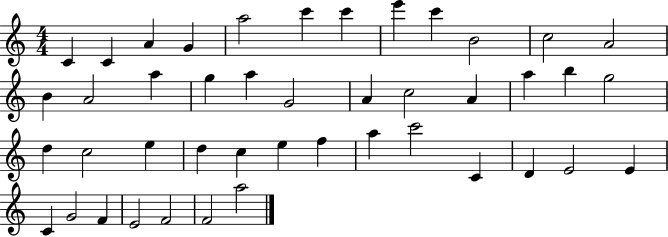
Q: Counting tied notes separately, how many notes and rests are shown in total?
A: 44